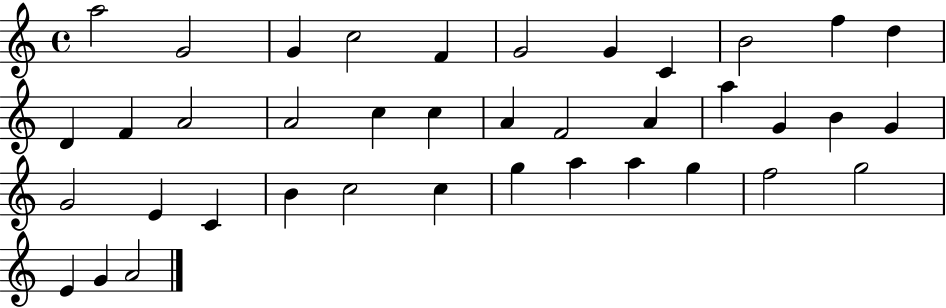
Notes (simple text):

A5/h G4/h G4/q C5/h F4/q G4/h G4/q C4/q B4/h F5/q D5/q D4/q F4/q A4/h A4/h C5/q C5/q A4/q F4/h A4/q A5/q G4/q B4/q G4/q G4/h E4/q C4/q B4/q C5/h C5/q G5/q A5/q A5/q G5/q F5/h G5/h E4/q G4/q A4/h